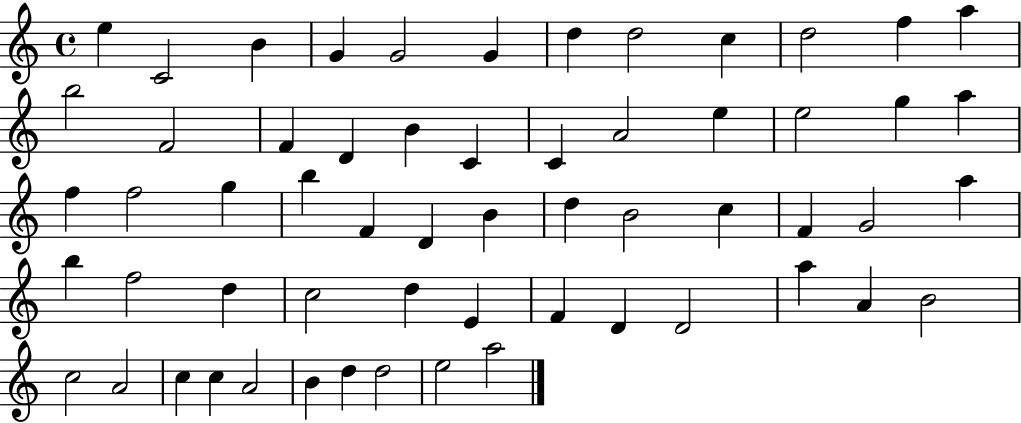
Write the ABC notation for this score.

X:1
T:
M:C
L:1/8
K:C
e2 C4 B2 | G2 G4 G2 | d2 d4 c2 | d4 f2 a2 |
b4 F4 | F2 D2 B2 C2 | C2 A4 e2 | e4 g2 a2 |
f2 f4 g2 | b2 F2 D2 B2 | d2 B4 c2 | F2 G4 a2 |
b2 f4 d2 | c4 d2 E2 | F2 D2 D4 | a2 A2 B4 |
c4 A4 | c2 c2 A4 | B2 d2 d4 | e4 a4 |]